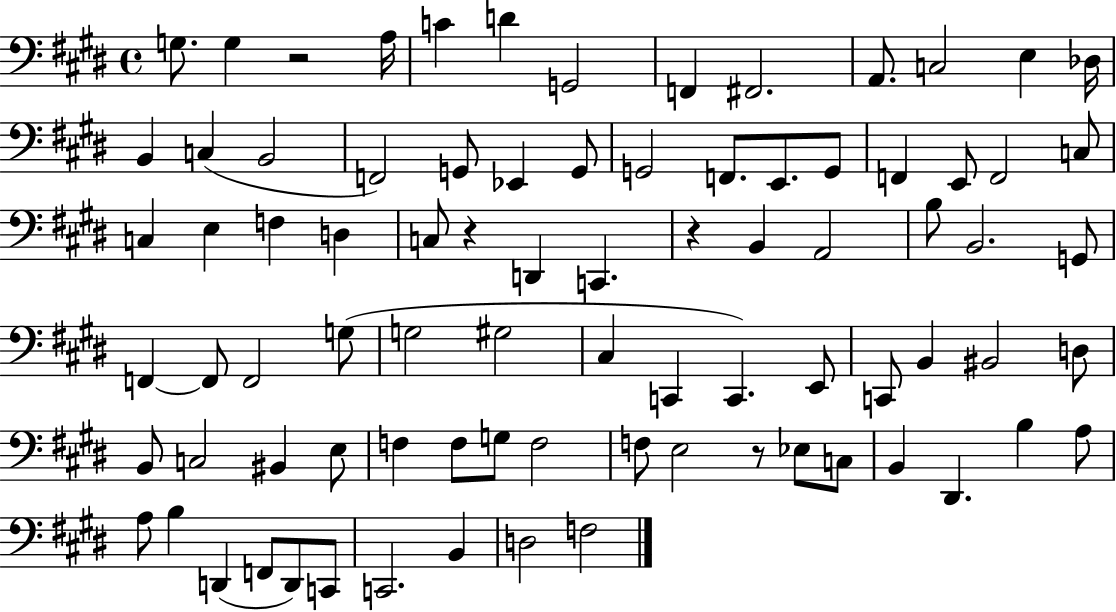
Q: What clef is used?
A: bass